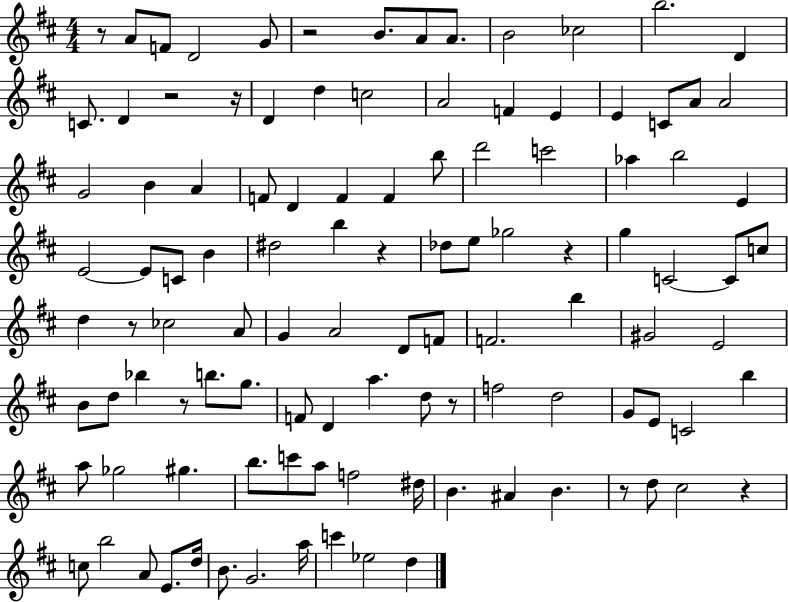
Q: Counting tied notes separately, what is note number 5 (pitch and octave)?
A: B4